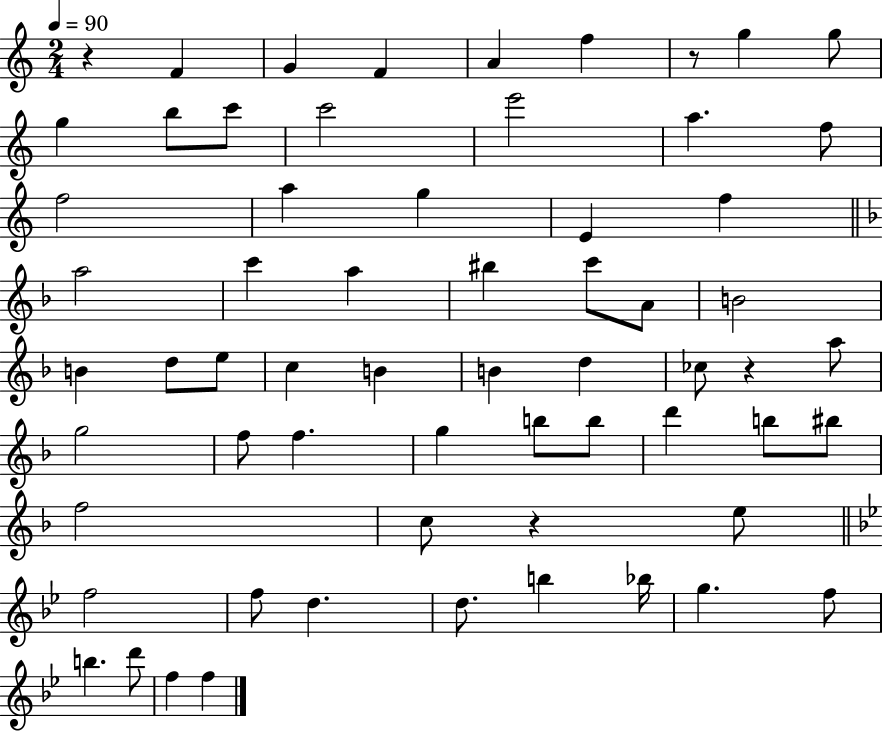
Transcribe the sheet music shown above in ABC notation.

X:1
T:
M:2/4
L:1/8
Q:1/4=90
K:C
z2 F2 | G2 F2 | A2 f2 | z g2 g |
g2 b c' | c'4 | e'4 | a3 f |
f4 | a2 g2 | E2 f2 ||
K:F
a4 | c'2 a2 | ^b2 c' A | =B4 |
=B2 d e | c2 =B2 | =B2 d2 | _c z2 a |
g4 | f f3 | g2 =b =b | d'2 =b ^b |
f4 | c z2 e ||
K:Gm
f4 | f d3 | d3/2 =b2 _b/2 | g3 f |
=b3 d' | f2 f2 |]